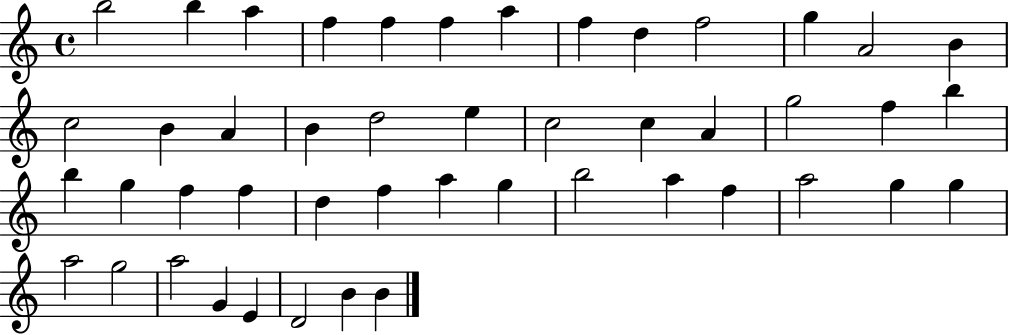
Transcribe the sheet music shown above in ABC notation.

X:1
T:
M:C
L:1/8
K:C
b4 b2 a2 | f2 f2 f2 a2 | f2 d2 f4 | g2 A4 B2 |
c4 B2 A2 | B2 d4 e2 | c4 c2 A2 | g4 f2 b2 |
b2 g2 f2 f2 | d2 f2 a2 g2 | b4 a2 f2 | a4 g2 g2 |
a4 g4 | a4 G2 E2 | D4 B2 B2 |]